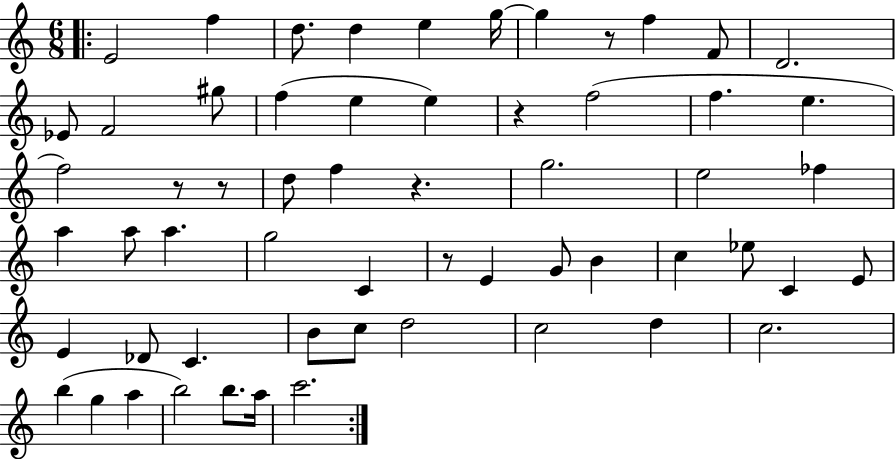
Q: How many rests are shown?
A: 6